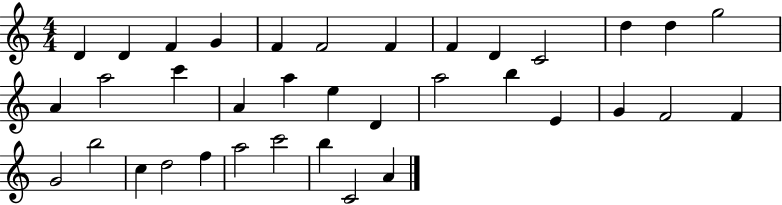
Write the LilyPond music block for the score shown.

{
  \clef treble
  \numericTimeSignature
  \time 4/4
  \key c \major
  d'4 d'4 f'4 g'4 | f'4 f'2 f'4 | f'4 d'4 c'2 | d''4 d''4 g''2 | \break a'4 a''2 c'''4 | a'4 a''4 e''4 d'4 | a''2 b''4 e'4 | g'4 f'2 f'4 | \break g'2 b''2 | c''4 d''2 f''4 | a''2 c'''2 | b''4 c'2 a'4 | \break \bar "|."
}